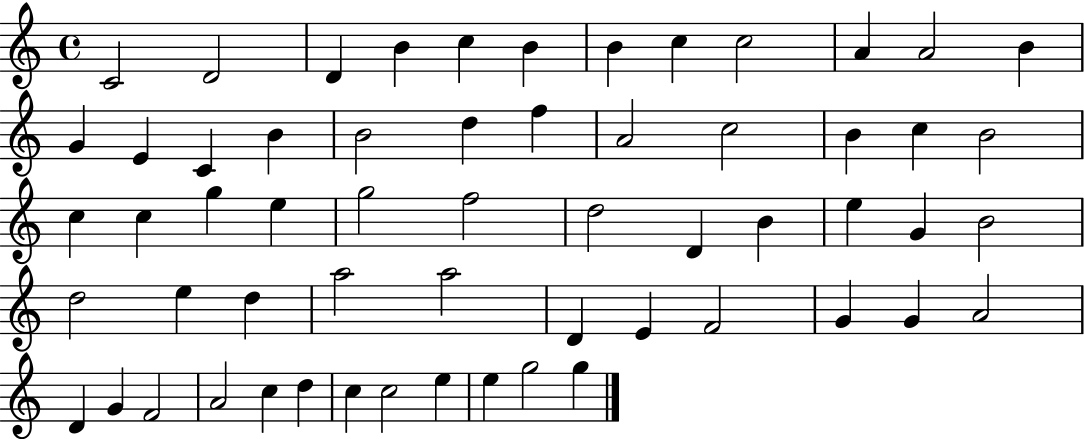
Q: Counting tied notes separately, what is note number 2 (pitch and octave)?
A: D4